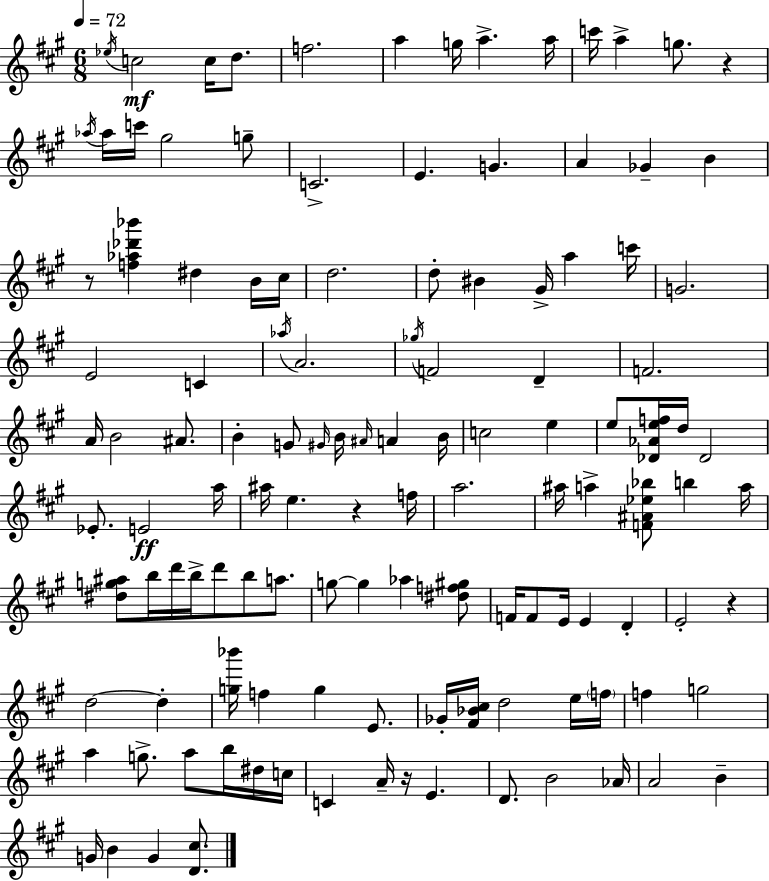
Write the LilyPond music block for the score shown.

{
  \clef treble
  \numericTimeSignature
  \time 6/8
  \key a \major
  \tempo 4 = 72
  \acciaccatura { ees''16 }\mf c''2 c''16 d''8. | f''2. | a''4 g''16 a''4.-> a''16 | c'''16 a''4-> g''8. r4 | \break \acciaccatura { aes''16 } aes''16 c'''16 gis''2 g''8-- | c'2.-> | e'4. g'4. | a'4 ges'4-- b'4 | \break r8 <f'' aes'' des''' bes'''>4 dis''4 b'16 cis''16 | d''2. | d''8-. bis'4 gis'16-> a''4 c'''16 | g'2. | \break e'2 c'4 | \acciaccatura { aes''16 } a'2. | \acciaccatura { ges''16 } f'2 d'4-- | f'2. | \break a'16 b'2 ais'8. | b'4-. g'8 \grace { gis'16 } b'16 \grace { ais'16 } a'4 b'16 | c''2 e''4 | e''8 <des' aes' e'' f''>16 d''16 des'2 | \break ees'8.-. e'2\ff a''16 | ais''16 e''4. r4 f''16 | a''2. | ais''16 a''4-> <f' ais' ees'' bes''>8 b''4 a''16 | \break <dis'' g'' ais''>8 b''16 d'''16 b''16-> d'''8 b''8 a''8. | g''8~ g''4 aes''4 <dis'' f'' gis''>8 | f'16 f'8 e'16 e'4 d'4-. | e'2-. r4 | \break d''2~ d''4-. | <g'' bes'''>16 f''4 g''4 e'8. | ges'16-. <fis' bes' cis''>16 d''2 e''16 \parenthesize f''16 | f''4 g''2 | \break a''4 g''8.-> a''8 b''16 dis''16 c''16 | c'4 a'16-- r16 e'4. | d'8. b'2 aes'16 | a'2 b'4-- | \break g'16 b'4 g'4 <d' cis''>8. | \bar "|."
}